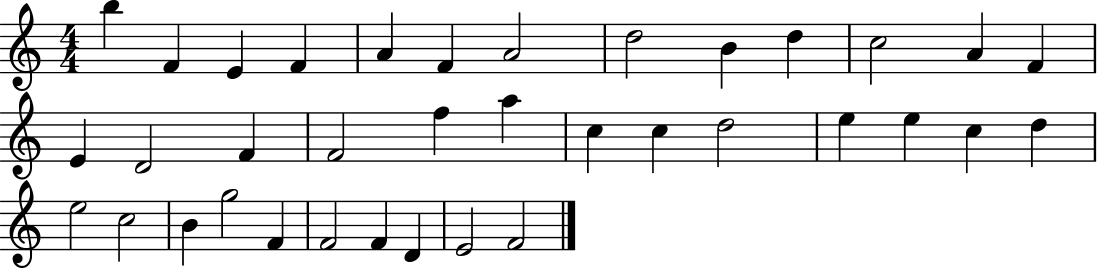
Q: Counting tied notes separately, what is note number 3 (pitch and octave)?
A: E4